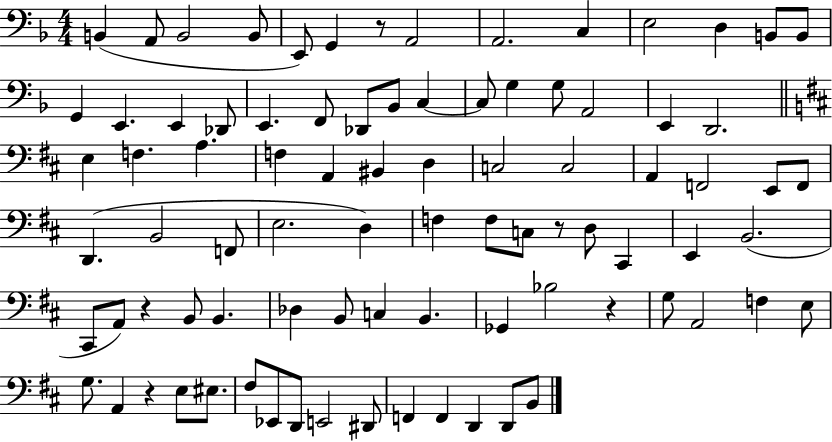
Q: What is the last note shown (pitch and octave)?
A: B2